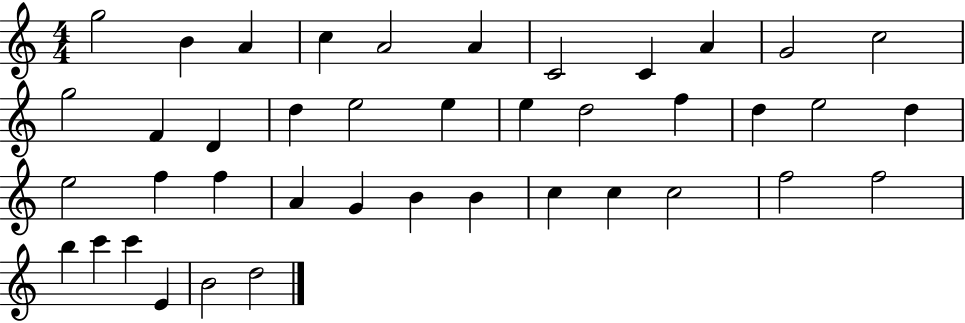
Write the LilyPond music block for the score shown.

{
  \clef treble
  \numericTimeSignature
  \time 4/4
  \key c \major
  g''2 b'4 a'4 | c''4 a'2 a'4 | c'2 c'4 a'4 | g'2 c''2 | \break g''2 f'4 d'4 | d''4 e''2 e''4 | e''4 d''2 f''4 | d''4 e''2 d''4 | \break e''2 f''4 f''4 | a'4 g'4 b'4 b'4 | c''4 c''4 c''2 | f''2 f''2 | \break b''4 c'''4 c'''4 e'4 | b'2 d''2 | \bar "|."
}